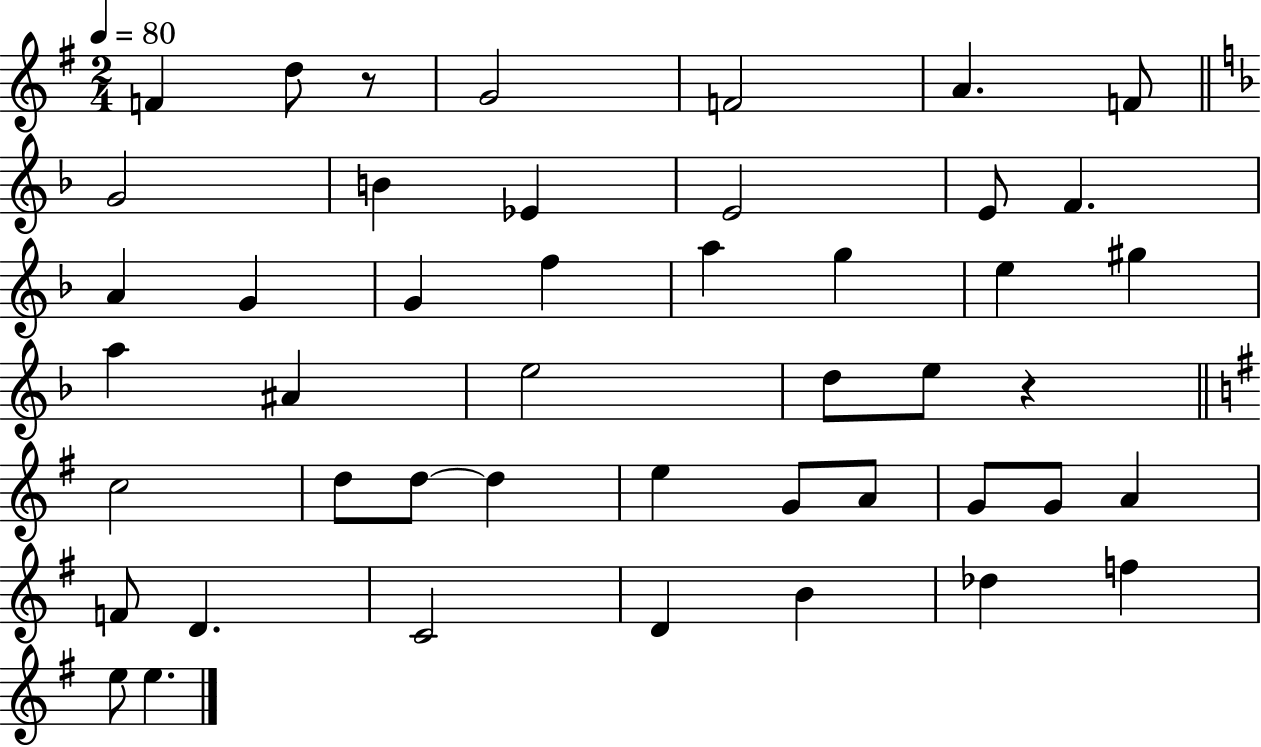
{
  \clef treble
  \numericTimeSignature
  \time 2/4
  \key g \major
  \tempo 4 = 80
  f'4 d''8 r8 | g'2 | f'2 | a'4. f'8 | \break \bar "||" \break \key d \minor g'2 | b'4 ees'4 | e'2 | e'8 f'4. | \break a'4 g'4 | g'4 f''4 | a''4 g''4 | e''4 gis''4 | \break a''4 ais'4 | e''2 | d''8 e''8 r4 | \bar "||" \break \key e \minor c''2 | d''8 d''8~ d''4 | e''4 g'8 a'8 | g'8 g'8 a'4 | \break f'8 d'4. | c'2 | d'4 b'4 | des''4 f''4 | \break e''8 e''4. | \bar "|."
}